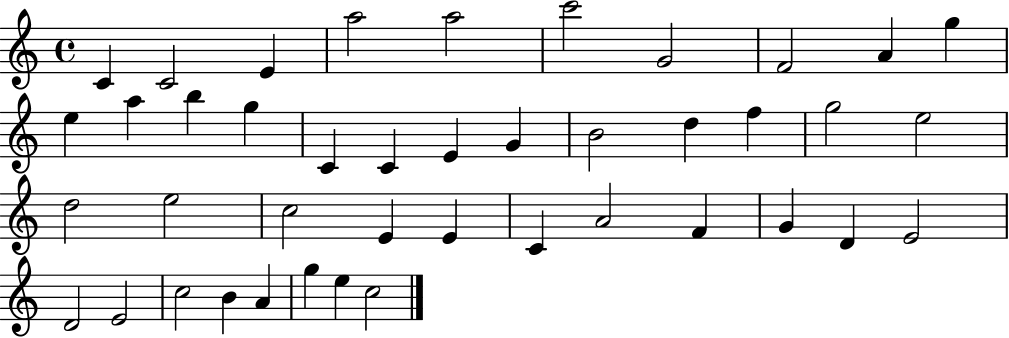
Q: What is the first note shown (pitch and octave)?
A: C4